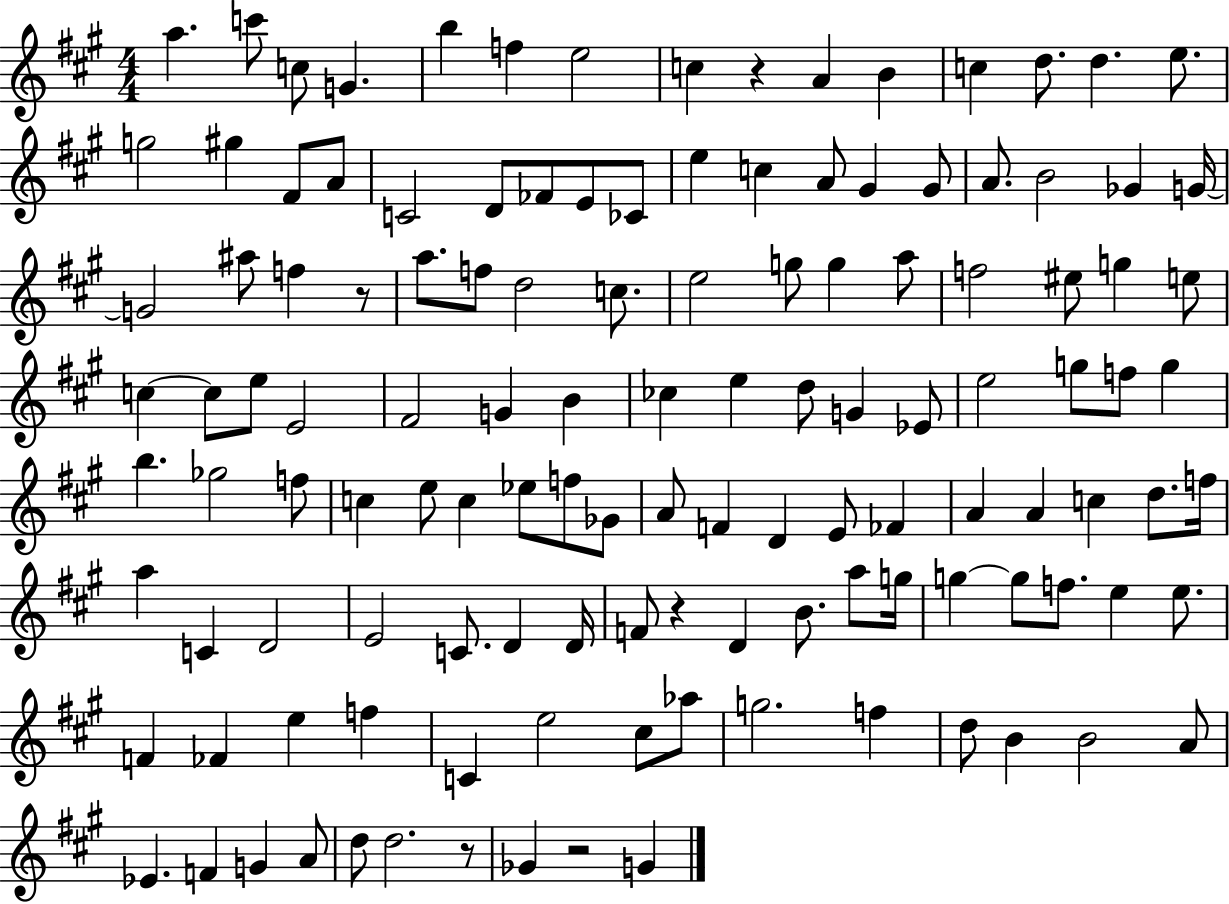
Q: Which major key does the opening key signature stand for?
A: A major